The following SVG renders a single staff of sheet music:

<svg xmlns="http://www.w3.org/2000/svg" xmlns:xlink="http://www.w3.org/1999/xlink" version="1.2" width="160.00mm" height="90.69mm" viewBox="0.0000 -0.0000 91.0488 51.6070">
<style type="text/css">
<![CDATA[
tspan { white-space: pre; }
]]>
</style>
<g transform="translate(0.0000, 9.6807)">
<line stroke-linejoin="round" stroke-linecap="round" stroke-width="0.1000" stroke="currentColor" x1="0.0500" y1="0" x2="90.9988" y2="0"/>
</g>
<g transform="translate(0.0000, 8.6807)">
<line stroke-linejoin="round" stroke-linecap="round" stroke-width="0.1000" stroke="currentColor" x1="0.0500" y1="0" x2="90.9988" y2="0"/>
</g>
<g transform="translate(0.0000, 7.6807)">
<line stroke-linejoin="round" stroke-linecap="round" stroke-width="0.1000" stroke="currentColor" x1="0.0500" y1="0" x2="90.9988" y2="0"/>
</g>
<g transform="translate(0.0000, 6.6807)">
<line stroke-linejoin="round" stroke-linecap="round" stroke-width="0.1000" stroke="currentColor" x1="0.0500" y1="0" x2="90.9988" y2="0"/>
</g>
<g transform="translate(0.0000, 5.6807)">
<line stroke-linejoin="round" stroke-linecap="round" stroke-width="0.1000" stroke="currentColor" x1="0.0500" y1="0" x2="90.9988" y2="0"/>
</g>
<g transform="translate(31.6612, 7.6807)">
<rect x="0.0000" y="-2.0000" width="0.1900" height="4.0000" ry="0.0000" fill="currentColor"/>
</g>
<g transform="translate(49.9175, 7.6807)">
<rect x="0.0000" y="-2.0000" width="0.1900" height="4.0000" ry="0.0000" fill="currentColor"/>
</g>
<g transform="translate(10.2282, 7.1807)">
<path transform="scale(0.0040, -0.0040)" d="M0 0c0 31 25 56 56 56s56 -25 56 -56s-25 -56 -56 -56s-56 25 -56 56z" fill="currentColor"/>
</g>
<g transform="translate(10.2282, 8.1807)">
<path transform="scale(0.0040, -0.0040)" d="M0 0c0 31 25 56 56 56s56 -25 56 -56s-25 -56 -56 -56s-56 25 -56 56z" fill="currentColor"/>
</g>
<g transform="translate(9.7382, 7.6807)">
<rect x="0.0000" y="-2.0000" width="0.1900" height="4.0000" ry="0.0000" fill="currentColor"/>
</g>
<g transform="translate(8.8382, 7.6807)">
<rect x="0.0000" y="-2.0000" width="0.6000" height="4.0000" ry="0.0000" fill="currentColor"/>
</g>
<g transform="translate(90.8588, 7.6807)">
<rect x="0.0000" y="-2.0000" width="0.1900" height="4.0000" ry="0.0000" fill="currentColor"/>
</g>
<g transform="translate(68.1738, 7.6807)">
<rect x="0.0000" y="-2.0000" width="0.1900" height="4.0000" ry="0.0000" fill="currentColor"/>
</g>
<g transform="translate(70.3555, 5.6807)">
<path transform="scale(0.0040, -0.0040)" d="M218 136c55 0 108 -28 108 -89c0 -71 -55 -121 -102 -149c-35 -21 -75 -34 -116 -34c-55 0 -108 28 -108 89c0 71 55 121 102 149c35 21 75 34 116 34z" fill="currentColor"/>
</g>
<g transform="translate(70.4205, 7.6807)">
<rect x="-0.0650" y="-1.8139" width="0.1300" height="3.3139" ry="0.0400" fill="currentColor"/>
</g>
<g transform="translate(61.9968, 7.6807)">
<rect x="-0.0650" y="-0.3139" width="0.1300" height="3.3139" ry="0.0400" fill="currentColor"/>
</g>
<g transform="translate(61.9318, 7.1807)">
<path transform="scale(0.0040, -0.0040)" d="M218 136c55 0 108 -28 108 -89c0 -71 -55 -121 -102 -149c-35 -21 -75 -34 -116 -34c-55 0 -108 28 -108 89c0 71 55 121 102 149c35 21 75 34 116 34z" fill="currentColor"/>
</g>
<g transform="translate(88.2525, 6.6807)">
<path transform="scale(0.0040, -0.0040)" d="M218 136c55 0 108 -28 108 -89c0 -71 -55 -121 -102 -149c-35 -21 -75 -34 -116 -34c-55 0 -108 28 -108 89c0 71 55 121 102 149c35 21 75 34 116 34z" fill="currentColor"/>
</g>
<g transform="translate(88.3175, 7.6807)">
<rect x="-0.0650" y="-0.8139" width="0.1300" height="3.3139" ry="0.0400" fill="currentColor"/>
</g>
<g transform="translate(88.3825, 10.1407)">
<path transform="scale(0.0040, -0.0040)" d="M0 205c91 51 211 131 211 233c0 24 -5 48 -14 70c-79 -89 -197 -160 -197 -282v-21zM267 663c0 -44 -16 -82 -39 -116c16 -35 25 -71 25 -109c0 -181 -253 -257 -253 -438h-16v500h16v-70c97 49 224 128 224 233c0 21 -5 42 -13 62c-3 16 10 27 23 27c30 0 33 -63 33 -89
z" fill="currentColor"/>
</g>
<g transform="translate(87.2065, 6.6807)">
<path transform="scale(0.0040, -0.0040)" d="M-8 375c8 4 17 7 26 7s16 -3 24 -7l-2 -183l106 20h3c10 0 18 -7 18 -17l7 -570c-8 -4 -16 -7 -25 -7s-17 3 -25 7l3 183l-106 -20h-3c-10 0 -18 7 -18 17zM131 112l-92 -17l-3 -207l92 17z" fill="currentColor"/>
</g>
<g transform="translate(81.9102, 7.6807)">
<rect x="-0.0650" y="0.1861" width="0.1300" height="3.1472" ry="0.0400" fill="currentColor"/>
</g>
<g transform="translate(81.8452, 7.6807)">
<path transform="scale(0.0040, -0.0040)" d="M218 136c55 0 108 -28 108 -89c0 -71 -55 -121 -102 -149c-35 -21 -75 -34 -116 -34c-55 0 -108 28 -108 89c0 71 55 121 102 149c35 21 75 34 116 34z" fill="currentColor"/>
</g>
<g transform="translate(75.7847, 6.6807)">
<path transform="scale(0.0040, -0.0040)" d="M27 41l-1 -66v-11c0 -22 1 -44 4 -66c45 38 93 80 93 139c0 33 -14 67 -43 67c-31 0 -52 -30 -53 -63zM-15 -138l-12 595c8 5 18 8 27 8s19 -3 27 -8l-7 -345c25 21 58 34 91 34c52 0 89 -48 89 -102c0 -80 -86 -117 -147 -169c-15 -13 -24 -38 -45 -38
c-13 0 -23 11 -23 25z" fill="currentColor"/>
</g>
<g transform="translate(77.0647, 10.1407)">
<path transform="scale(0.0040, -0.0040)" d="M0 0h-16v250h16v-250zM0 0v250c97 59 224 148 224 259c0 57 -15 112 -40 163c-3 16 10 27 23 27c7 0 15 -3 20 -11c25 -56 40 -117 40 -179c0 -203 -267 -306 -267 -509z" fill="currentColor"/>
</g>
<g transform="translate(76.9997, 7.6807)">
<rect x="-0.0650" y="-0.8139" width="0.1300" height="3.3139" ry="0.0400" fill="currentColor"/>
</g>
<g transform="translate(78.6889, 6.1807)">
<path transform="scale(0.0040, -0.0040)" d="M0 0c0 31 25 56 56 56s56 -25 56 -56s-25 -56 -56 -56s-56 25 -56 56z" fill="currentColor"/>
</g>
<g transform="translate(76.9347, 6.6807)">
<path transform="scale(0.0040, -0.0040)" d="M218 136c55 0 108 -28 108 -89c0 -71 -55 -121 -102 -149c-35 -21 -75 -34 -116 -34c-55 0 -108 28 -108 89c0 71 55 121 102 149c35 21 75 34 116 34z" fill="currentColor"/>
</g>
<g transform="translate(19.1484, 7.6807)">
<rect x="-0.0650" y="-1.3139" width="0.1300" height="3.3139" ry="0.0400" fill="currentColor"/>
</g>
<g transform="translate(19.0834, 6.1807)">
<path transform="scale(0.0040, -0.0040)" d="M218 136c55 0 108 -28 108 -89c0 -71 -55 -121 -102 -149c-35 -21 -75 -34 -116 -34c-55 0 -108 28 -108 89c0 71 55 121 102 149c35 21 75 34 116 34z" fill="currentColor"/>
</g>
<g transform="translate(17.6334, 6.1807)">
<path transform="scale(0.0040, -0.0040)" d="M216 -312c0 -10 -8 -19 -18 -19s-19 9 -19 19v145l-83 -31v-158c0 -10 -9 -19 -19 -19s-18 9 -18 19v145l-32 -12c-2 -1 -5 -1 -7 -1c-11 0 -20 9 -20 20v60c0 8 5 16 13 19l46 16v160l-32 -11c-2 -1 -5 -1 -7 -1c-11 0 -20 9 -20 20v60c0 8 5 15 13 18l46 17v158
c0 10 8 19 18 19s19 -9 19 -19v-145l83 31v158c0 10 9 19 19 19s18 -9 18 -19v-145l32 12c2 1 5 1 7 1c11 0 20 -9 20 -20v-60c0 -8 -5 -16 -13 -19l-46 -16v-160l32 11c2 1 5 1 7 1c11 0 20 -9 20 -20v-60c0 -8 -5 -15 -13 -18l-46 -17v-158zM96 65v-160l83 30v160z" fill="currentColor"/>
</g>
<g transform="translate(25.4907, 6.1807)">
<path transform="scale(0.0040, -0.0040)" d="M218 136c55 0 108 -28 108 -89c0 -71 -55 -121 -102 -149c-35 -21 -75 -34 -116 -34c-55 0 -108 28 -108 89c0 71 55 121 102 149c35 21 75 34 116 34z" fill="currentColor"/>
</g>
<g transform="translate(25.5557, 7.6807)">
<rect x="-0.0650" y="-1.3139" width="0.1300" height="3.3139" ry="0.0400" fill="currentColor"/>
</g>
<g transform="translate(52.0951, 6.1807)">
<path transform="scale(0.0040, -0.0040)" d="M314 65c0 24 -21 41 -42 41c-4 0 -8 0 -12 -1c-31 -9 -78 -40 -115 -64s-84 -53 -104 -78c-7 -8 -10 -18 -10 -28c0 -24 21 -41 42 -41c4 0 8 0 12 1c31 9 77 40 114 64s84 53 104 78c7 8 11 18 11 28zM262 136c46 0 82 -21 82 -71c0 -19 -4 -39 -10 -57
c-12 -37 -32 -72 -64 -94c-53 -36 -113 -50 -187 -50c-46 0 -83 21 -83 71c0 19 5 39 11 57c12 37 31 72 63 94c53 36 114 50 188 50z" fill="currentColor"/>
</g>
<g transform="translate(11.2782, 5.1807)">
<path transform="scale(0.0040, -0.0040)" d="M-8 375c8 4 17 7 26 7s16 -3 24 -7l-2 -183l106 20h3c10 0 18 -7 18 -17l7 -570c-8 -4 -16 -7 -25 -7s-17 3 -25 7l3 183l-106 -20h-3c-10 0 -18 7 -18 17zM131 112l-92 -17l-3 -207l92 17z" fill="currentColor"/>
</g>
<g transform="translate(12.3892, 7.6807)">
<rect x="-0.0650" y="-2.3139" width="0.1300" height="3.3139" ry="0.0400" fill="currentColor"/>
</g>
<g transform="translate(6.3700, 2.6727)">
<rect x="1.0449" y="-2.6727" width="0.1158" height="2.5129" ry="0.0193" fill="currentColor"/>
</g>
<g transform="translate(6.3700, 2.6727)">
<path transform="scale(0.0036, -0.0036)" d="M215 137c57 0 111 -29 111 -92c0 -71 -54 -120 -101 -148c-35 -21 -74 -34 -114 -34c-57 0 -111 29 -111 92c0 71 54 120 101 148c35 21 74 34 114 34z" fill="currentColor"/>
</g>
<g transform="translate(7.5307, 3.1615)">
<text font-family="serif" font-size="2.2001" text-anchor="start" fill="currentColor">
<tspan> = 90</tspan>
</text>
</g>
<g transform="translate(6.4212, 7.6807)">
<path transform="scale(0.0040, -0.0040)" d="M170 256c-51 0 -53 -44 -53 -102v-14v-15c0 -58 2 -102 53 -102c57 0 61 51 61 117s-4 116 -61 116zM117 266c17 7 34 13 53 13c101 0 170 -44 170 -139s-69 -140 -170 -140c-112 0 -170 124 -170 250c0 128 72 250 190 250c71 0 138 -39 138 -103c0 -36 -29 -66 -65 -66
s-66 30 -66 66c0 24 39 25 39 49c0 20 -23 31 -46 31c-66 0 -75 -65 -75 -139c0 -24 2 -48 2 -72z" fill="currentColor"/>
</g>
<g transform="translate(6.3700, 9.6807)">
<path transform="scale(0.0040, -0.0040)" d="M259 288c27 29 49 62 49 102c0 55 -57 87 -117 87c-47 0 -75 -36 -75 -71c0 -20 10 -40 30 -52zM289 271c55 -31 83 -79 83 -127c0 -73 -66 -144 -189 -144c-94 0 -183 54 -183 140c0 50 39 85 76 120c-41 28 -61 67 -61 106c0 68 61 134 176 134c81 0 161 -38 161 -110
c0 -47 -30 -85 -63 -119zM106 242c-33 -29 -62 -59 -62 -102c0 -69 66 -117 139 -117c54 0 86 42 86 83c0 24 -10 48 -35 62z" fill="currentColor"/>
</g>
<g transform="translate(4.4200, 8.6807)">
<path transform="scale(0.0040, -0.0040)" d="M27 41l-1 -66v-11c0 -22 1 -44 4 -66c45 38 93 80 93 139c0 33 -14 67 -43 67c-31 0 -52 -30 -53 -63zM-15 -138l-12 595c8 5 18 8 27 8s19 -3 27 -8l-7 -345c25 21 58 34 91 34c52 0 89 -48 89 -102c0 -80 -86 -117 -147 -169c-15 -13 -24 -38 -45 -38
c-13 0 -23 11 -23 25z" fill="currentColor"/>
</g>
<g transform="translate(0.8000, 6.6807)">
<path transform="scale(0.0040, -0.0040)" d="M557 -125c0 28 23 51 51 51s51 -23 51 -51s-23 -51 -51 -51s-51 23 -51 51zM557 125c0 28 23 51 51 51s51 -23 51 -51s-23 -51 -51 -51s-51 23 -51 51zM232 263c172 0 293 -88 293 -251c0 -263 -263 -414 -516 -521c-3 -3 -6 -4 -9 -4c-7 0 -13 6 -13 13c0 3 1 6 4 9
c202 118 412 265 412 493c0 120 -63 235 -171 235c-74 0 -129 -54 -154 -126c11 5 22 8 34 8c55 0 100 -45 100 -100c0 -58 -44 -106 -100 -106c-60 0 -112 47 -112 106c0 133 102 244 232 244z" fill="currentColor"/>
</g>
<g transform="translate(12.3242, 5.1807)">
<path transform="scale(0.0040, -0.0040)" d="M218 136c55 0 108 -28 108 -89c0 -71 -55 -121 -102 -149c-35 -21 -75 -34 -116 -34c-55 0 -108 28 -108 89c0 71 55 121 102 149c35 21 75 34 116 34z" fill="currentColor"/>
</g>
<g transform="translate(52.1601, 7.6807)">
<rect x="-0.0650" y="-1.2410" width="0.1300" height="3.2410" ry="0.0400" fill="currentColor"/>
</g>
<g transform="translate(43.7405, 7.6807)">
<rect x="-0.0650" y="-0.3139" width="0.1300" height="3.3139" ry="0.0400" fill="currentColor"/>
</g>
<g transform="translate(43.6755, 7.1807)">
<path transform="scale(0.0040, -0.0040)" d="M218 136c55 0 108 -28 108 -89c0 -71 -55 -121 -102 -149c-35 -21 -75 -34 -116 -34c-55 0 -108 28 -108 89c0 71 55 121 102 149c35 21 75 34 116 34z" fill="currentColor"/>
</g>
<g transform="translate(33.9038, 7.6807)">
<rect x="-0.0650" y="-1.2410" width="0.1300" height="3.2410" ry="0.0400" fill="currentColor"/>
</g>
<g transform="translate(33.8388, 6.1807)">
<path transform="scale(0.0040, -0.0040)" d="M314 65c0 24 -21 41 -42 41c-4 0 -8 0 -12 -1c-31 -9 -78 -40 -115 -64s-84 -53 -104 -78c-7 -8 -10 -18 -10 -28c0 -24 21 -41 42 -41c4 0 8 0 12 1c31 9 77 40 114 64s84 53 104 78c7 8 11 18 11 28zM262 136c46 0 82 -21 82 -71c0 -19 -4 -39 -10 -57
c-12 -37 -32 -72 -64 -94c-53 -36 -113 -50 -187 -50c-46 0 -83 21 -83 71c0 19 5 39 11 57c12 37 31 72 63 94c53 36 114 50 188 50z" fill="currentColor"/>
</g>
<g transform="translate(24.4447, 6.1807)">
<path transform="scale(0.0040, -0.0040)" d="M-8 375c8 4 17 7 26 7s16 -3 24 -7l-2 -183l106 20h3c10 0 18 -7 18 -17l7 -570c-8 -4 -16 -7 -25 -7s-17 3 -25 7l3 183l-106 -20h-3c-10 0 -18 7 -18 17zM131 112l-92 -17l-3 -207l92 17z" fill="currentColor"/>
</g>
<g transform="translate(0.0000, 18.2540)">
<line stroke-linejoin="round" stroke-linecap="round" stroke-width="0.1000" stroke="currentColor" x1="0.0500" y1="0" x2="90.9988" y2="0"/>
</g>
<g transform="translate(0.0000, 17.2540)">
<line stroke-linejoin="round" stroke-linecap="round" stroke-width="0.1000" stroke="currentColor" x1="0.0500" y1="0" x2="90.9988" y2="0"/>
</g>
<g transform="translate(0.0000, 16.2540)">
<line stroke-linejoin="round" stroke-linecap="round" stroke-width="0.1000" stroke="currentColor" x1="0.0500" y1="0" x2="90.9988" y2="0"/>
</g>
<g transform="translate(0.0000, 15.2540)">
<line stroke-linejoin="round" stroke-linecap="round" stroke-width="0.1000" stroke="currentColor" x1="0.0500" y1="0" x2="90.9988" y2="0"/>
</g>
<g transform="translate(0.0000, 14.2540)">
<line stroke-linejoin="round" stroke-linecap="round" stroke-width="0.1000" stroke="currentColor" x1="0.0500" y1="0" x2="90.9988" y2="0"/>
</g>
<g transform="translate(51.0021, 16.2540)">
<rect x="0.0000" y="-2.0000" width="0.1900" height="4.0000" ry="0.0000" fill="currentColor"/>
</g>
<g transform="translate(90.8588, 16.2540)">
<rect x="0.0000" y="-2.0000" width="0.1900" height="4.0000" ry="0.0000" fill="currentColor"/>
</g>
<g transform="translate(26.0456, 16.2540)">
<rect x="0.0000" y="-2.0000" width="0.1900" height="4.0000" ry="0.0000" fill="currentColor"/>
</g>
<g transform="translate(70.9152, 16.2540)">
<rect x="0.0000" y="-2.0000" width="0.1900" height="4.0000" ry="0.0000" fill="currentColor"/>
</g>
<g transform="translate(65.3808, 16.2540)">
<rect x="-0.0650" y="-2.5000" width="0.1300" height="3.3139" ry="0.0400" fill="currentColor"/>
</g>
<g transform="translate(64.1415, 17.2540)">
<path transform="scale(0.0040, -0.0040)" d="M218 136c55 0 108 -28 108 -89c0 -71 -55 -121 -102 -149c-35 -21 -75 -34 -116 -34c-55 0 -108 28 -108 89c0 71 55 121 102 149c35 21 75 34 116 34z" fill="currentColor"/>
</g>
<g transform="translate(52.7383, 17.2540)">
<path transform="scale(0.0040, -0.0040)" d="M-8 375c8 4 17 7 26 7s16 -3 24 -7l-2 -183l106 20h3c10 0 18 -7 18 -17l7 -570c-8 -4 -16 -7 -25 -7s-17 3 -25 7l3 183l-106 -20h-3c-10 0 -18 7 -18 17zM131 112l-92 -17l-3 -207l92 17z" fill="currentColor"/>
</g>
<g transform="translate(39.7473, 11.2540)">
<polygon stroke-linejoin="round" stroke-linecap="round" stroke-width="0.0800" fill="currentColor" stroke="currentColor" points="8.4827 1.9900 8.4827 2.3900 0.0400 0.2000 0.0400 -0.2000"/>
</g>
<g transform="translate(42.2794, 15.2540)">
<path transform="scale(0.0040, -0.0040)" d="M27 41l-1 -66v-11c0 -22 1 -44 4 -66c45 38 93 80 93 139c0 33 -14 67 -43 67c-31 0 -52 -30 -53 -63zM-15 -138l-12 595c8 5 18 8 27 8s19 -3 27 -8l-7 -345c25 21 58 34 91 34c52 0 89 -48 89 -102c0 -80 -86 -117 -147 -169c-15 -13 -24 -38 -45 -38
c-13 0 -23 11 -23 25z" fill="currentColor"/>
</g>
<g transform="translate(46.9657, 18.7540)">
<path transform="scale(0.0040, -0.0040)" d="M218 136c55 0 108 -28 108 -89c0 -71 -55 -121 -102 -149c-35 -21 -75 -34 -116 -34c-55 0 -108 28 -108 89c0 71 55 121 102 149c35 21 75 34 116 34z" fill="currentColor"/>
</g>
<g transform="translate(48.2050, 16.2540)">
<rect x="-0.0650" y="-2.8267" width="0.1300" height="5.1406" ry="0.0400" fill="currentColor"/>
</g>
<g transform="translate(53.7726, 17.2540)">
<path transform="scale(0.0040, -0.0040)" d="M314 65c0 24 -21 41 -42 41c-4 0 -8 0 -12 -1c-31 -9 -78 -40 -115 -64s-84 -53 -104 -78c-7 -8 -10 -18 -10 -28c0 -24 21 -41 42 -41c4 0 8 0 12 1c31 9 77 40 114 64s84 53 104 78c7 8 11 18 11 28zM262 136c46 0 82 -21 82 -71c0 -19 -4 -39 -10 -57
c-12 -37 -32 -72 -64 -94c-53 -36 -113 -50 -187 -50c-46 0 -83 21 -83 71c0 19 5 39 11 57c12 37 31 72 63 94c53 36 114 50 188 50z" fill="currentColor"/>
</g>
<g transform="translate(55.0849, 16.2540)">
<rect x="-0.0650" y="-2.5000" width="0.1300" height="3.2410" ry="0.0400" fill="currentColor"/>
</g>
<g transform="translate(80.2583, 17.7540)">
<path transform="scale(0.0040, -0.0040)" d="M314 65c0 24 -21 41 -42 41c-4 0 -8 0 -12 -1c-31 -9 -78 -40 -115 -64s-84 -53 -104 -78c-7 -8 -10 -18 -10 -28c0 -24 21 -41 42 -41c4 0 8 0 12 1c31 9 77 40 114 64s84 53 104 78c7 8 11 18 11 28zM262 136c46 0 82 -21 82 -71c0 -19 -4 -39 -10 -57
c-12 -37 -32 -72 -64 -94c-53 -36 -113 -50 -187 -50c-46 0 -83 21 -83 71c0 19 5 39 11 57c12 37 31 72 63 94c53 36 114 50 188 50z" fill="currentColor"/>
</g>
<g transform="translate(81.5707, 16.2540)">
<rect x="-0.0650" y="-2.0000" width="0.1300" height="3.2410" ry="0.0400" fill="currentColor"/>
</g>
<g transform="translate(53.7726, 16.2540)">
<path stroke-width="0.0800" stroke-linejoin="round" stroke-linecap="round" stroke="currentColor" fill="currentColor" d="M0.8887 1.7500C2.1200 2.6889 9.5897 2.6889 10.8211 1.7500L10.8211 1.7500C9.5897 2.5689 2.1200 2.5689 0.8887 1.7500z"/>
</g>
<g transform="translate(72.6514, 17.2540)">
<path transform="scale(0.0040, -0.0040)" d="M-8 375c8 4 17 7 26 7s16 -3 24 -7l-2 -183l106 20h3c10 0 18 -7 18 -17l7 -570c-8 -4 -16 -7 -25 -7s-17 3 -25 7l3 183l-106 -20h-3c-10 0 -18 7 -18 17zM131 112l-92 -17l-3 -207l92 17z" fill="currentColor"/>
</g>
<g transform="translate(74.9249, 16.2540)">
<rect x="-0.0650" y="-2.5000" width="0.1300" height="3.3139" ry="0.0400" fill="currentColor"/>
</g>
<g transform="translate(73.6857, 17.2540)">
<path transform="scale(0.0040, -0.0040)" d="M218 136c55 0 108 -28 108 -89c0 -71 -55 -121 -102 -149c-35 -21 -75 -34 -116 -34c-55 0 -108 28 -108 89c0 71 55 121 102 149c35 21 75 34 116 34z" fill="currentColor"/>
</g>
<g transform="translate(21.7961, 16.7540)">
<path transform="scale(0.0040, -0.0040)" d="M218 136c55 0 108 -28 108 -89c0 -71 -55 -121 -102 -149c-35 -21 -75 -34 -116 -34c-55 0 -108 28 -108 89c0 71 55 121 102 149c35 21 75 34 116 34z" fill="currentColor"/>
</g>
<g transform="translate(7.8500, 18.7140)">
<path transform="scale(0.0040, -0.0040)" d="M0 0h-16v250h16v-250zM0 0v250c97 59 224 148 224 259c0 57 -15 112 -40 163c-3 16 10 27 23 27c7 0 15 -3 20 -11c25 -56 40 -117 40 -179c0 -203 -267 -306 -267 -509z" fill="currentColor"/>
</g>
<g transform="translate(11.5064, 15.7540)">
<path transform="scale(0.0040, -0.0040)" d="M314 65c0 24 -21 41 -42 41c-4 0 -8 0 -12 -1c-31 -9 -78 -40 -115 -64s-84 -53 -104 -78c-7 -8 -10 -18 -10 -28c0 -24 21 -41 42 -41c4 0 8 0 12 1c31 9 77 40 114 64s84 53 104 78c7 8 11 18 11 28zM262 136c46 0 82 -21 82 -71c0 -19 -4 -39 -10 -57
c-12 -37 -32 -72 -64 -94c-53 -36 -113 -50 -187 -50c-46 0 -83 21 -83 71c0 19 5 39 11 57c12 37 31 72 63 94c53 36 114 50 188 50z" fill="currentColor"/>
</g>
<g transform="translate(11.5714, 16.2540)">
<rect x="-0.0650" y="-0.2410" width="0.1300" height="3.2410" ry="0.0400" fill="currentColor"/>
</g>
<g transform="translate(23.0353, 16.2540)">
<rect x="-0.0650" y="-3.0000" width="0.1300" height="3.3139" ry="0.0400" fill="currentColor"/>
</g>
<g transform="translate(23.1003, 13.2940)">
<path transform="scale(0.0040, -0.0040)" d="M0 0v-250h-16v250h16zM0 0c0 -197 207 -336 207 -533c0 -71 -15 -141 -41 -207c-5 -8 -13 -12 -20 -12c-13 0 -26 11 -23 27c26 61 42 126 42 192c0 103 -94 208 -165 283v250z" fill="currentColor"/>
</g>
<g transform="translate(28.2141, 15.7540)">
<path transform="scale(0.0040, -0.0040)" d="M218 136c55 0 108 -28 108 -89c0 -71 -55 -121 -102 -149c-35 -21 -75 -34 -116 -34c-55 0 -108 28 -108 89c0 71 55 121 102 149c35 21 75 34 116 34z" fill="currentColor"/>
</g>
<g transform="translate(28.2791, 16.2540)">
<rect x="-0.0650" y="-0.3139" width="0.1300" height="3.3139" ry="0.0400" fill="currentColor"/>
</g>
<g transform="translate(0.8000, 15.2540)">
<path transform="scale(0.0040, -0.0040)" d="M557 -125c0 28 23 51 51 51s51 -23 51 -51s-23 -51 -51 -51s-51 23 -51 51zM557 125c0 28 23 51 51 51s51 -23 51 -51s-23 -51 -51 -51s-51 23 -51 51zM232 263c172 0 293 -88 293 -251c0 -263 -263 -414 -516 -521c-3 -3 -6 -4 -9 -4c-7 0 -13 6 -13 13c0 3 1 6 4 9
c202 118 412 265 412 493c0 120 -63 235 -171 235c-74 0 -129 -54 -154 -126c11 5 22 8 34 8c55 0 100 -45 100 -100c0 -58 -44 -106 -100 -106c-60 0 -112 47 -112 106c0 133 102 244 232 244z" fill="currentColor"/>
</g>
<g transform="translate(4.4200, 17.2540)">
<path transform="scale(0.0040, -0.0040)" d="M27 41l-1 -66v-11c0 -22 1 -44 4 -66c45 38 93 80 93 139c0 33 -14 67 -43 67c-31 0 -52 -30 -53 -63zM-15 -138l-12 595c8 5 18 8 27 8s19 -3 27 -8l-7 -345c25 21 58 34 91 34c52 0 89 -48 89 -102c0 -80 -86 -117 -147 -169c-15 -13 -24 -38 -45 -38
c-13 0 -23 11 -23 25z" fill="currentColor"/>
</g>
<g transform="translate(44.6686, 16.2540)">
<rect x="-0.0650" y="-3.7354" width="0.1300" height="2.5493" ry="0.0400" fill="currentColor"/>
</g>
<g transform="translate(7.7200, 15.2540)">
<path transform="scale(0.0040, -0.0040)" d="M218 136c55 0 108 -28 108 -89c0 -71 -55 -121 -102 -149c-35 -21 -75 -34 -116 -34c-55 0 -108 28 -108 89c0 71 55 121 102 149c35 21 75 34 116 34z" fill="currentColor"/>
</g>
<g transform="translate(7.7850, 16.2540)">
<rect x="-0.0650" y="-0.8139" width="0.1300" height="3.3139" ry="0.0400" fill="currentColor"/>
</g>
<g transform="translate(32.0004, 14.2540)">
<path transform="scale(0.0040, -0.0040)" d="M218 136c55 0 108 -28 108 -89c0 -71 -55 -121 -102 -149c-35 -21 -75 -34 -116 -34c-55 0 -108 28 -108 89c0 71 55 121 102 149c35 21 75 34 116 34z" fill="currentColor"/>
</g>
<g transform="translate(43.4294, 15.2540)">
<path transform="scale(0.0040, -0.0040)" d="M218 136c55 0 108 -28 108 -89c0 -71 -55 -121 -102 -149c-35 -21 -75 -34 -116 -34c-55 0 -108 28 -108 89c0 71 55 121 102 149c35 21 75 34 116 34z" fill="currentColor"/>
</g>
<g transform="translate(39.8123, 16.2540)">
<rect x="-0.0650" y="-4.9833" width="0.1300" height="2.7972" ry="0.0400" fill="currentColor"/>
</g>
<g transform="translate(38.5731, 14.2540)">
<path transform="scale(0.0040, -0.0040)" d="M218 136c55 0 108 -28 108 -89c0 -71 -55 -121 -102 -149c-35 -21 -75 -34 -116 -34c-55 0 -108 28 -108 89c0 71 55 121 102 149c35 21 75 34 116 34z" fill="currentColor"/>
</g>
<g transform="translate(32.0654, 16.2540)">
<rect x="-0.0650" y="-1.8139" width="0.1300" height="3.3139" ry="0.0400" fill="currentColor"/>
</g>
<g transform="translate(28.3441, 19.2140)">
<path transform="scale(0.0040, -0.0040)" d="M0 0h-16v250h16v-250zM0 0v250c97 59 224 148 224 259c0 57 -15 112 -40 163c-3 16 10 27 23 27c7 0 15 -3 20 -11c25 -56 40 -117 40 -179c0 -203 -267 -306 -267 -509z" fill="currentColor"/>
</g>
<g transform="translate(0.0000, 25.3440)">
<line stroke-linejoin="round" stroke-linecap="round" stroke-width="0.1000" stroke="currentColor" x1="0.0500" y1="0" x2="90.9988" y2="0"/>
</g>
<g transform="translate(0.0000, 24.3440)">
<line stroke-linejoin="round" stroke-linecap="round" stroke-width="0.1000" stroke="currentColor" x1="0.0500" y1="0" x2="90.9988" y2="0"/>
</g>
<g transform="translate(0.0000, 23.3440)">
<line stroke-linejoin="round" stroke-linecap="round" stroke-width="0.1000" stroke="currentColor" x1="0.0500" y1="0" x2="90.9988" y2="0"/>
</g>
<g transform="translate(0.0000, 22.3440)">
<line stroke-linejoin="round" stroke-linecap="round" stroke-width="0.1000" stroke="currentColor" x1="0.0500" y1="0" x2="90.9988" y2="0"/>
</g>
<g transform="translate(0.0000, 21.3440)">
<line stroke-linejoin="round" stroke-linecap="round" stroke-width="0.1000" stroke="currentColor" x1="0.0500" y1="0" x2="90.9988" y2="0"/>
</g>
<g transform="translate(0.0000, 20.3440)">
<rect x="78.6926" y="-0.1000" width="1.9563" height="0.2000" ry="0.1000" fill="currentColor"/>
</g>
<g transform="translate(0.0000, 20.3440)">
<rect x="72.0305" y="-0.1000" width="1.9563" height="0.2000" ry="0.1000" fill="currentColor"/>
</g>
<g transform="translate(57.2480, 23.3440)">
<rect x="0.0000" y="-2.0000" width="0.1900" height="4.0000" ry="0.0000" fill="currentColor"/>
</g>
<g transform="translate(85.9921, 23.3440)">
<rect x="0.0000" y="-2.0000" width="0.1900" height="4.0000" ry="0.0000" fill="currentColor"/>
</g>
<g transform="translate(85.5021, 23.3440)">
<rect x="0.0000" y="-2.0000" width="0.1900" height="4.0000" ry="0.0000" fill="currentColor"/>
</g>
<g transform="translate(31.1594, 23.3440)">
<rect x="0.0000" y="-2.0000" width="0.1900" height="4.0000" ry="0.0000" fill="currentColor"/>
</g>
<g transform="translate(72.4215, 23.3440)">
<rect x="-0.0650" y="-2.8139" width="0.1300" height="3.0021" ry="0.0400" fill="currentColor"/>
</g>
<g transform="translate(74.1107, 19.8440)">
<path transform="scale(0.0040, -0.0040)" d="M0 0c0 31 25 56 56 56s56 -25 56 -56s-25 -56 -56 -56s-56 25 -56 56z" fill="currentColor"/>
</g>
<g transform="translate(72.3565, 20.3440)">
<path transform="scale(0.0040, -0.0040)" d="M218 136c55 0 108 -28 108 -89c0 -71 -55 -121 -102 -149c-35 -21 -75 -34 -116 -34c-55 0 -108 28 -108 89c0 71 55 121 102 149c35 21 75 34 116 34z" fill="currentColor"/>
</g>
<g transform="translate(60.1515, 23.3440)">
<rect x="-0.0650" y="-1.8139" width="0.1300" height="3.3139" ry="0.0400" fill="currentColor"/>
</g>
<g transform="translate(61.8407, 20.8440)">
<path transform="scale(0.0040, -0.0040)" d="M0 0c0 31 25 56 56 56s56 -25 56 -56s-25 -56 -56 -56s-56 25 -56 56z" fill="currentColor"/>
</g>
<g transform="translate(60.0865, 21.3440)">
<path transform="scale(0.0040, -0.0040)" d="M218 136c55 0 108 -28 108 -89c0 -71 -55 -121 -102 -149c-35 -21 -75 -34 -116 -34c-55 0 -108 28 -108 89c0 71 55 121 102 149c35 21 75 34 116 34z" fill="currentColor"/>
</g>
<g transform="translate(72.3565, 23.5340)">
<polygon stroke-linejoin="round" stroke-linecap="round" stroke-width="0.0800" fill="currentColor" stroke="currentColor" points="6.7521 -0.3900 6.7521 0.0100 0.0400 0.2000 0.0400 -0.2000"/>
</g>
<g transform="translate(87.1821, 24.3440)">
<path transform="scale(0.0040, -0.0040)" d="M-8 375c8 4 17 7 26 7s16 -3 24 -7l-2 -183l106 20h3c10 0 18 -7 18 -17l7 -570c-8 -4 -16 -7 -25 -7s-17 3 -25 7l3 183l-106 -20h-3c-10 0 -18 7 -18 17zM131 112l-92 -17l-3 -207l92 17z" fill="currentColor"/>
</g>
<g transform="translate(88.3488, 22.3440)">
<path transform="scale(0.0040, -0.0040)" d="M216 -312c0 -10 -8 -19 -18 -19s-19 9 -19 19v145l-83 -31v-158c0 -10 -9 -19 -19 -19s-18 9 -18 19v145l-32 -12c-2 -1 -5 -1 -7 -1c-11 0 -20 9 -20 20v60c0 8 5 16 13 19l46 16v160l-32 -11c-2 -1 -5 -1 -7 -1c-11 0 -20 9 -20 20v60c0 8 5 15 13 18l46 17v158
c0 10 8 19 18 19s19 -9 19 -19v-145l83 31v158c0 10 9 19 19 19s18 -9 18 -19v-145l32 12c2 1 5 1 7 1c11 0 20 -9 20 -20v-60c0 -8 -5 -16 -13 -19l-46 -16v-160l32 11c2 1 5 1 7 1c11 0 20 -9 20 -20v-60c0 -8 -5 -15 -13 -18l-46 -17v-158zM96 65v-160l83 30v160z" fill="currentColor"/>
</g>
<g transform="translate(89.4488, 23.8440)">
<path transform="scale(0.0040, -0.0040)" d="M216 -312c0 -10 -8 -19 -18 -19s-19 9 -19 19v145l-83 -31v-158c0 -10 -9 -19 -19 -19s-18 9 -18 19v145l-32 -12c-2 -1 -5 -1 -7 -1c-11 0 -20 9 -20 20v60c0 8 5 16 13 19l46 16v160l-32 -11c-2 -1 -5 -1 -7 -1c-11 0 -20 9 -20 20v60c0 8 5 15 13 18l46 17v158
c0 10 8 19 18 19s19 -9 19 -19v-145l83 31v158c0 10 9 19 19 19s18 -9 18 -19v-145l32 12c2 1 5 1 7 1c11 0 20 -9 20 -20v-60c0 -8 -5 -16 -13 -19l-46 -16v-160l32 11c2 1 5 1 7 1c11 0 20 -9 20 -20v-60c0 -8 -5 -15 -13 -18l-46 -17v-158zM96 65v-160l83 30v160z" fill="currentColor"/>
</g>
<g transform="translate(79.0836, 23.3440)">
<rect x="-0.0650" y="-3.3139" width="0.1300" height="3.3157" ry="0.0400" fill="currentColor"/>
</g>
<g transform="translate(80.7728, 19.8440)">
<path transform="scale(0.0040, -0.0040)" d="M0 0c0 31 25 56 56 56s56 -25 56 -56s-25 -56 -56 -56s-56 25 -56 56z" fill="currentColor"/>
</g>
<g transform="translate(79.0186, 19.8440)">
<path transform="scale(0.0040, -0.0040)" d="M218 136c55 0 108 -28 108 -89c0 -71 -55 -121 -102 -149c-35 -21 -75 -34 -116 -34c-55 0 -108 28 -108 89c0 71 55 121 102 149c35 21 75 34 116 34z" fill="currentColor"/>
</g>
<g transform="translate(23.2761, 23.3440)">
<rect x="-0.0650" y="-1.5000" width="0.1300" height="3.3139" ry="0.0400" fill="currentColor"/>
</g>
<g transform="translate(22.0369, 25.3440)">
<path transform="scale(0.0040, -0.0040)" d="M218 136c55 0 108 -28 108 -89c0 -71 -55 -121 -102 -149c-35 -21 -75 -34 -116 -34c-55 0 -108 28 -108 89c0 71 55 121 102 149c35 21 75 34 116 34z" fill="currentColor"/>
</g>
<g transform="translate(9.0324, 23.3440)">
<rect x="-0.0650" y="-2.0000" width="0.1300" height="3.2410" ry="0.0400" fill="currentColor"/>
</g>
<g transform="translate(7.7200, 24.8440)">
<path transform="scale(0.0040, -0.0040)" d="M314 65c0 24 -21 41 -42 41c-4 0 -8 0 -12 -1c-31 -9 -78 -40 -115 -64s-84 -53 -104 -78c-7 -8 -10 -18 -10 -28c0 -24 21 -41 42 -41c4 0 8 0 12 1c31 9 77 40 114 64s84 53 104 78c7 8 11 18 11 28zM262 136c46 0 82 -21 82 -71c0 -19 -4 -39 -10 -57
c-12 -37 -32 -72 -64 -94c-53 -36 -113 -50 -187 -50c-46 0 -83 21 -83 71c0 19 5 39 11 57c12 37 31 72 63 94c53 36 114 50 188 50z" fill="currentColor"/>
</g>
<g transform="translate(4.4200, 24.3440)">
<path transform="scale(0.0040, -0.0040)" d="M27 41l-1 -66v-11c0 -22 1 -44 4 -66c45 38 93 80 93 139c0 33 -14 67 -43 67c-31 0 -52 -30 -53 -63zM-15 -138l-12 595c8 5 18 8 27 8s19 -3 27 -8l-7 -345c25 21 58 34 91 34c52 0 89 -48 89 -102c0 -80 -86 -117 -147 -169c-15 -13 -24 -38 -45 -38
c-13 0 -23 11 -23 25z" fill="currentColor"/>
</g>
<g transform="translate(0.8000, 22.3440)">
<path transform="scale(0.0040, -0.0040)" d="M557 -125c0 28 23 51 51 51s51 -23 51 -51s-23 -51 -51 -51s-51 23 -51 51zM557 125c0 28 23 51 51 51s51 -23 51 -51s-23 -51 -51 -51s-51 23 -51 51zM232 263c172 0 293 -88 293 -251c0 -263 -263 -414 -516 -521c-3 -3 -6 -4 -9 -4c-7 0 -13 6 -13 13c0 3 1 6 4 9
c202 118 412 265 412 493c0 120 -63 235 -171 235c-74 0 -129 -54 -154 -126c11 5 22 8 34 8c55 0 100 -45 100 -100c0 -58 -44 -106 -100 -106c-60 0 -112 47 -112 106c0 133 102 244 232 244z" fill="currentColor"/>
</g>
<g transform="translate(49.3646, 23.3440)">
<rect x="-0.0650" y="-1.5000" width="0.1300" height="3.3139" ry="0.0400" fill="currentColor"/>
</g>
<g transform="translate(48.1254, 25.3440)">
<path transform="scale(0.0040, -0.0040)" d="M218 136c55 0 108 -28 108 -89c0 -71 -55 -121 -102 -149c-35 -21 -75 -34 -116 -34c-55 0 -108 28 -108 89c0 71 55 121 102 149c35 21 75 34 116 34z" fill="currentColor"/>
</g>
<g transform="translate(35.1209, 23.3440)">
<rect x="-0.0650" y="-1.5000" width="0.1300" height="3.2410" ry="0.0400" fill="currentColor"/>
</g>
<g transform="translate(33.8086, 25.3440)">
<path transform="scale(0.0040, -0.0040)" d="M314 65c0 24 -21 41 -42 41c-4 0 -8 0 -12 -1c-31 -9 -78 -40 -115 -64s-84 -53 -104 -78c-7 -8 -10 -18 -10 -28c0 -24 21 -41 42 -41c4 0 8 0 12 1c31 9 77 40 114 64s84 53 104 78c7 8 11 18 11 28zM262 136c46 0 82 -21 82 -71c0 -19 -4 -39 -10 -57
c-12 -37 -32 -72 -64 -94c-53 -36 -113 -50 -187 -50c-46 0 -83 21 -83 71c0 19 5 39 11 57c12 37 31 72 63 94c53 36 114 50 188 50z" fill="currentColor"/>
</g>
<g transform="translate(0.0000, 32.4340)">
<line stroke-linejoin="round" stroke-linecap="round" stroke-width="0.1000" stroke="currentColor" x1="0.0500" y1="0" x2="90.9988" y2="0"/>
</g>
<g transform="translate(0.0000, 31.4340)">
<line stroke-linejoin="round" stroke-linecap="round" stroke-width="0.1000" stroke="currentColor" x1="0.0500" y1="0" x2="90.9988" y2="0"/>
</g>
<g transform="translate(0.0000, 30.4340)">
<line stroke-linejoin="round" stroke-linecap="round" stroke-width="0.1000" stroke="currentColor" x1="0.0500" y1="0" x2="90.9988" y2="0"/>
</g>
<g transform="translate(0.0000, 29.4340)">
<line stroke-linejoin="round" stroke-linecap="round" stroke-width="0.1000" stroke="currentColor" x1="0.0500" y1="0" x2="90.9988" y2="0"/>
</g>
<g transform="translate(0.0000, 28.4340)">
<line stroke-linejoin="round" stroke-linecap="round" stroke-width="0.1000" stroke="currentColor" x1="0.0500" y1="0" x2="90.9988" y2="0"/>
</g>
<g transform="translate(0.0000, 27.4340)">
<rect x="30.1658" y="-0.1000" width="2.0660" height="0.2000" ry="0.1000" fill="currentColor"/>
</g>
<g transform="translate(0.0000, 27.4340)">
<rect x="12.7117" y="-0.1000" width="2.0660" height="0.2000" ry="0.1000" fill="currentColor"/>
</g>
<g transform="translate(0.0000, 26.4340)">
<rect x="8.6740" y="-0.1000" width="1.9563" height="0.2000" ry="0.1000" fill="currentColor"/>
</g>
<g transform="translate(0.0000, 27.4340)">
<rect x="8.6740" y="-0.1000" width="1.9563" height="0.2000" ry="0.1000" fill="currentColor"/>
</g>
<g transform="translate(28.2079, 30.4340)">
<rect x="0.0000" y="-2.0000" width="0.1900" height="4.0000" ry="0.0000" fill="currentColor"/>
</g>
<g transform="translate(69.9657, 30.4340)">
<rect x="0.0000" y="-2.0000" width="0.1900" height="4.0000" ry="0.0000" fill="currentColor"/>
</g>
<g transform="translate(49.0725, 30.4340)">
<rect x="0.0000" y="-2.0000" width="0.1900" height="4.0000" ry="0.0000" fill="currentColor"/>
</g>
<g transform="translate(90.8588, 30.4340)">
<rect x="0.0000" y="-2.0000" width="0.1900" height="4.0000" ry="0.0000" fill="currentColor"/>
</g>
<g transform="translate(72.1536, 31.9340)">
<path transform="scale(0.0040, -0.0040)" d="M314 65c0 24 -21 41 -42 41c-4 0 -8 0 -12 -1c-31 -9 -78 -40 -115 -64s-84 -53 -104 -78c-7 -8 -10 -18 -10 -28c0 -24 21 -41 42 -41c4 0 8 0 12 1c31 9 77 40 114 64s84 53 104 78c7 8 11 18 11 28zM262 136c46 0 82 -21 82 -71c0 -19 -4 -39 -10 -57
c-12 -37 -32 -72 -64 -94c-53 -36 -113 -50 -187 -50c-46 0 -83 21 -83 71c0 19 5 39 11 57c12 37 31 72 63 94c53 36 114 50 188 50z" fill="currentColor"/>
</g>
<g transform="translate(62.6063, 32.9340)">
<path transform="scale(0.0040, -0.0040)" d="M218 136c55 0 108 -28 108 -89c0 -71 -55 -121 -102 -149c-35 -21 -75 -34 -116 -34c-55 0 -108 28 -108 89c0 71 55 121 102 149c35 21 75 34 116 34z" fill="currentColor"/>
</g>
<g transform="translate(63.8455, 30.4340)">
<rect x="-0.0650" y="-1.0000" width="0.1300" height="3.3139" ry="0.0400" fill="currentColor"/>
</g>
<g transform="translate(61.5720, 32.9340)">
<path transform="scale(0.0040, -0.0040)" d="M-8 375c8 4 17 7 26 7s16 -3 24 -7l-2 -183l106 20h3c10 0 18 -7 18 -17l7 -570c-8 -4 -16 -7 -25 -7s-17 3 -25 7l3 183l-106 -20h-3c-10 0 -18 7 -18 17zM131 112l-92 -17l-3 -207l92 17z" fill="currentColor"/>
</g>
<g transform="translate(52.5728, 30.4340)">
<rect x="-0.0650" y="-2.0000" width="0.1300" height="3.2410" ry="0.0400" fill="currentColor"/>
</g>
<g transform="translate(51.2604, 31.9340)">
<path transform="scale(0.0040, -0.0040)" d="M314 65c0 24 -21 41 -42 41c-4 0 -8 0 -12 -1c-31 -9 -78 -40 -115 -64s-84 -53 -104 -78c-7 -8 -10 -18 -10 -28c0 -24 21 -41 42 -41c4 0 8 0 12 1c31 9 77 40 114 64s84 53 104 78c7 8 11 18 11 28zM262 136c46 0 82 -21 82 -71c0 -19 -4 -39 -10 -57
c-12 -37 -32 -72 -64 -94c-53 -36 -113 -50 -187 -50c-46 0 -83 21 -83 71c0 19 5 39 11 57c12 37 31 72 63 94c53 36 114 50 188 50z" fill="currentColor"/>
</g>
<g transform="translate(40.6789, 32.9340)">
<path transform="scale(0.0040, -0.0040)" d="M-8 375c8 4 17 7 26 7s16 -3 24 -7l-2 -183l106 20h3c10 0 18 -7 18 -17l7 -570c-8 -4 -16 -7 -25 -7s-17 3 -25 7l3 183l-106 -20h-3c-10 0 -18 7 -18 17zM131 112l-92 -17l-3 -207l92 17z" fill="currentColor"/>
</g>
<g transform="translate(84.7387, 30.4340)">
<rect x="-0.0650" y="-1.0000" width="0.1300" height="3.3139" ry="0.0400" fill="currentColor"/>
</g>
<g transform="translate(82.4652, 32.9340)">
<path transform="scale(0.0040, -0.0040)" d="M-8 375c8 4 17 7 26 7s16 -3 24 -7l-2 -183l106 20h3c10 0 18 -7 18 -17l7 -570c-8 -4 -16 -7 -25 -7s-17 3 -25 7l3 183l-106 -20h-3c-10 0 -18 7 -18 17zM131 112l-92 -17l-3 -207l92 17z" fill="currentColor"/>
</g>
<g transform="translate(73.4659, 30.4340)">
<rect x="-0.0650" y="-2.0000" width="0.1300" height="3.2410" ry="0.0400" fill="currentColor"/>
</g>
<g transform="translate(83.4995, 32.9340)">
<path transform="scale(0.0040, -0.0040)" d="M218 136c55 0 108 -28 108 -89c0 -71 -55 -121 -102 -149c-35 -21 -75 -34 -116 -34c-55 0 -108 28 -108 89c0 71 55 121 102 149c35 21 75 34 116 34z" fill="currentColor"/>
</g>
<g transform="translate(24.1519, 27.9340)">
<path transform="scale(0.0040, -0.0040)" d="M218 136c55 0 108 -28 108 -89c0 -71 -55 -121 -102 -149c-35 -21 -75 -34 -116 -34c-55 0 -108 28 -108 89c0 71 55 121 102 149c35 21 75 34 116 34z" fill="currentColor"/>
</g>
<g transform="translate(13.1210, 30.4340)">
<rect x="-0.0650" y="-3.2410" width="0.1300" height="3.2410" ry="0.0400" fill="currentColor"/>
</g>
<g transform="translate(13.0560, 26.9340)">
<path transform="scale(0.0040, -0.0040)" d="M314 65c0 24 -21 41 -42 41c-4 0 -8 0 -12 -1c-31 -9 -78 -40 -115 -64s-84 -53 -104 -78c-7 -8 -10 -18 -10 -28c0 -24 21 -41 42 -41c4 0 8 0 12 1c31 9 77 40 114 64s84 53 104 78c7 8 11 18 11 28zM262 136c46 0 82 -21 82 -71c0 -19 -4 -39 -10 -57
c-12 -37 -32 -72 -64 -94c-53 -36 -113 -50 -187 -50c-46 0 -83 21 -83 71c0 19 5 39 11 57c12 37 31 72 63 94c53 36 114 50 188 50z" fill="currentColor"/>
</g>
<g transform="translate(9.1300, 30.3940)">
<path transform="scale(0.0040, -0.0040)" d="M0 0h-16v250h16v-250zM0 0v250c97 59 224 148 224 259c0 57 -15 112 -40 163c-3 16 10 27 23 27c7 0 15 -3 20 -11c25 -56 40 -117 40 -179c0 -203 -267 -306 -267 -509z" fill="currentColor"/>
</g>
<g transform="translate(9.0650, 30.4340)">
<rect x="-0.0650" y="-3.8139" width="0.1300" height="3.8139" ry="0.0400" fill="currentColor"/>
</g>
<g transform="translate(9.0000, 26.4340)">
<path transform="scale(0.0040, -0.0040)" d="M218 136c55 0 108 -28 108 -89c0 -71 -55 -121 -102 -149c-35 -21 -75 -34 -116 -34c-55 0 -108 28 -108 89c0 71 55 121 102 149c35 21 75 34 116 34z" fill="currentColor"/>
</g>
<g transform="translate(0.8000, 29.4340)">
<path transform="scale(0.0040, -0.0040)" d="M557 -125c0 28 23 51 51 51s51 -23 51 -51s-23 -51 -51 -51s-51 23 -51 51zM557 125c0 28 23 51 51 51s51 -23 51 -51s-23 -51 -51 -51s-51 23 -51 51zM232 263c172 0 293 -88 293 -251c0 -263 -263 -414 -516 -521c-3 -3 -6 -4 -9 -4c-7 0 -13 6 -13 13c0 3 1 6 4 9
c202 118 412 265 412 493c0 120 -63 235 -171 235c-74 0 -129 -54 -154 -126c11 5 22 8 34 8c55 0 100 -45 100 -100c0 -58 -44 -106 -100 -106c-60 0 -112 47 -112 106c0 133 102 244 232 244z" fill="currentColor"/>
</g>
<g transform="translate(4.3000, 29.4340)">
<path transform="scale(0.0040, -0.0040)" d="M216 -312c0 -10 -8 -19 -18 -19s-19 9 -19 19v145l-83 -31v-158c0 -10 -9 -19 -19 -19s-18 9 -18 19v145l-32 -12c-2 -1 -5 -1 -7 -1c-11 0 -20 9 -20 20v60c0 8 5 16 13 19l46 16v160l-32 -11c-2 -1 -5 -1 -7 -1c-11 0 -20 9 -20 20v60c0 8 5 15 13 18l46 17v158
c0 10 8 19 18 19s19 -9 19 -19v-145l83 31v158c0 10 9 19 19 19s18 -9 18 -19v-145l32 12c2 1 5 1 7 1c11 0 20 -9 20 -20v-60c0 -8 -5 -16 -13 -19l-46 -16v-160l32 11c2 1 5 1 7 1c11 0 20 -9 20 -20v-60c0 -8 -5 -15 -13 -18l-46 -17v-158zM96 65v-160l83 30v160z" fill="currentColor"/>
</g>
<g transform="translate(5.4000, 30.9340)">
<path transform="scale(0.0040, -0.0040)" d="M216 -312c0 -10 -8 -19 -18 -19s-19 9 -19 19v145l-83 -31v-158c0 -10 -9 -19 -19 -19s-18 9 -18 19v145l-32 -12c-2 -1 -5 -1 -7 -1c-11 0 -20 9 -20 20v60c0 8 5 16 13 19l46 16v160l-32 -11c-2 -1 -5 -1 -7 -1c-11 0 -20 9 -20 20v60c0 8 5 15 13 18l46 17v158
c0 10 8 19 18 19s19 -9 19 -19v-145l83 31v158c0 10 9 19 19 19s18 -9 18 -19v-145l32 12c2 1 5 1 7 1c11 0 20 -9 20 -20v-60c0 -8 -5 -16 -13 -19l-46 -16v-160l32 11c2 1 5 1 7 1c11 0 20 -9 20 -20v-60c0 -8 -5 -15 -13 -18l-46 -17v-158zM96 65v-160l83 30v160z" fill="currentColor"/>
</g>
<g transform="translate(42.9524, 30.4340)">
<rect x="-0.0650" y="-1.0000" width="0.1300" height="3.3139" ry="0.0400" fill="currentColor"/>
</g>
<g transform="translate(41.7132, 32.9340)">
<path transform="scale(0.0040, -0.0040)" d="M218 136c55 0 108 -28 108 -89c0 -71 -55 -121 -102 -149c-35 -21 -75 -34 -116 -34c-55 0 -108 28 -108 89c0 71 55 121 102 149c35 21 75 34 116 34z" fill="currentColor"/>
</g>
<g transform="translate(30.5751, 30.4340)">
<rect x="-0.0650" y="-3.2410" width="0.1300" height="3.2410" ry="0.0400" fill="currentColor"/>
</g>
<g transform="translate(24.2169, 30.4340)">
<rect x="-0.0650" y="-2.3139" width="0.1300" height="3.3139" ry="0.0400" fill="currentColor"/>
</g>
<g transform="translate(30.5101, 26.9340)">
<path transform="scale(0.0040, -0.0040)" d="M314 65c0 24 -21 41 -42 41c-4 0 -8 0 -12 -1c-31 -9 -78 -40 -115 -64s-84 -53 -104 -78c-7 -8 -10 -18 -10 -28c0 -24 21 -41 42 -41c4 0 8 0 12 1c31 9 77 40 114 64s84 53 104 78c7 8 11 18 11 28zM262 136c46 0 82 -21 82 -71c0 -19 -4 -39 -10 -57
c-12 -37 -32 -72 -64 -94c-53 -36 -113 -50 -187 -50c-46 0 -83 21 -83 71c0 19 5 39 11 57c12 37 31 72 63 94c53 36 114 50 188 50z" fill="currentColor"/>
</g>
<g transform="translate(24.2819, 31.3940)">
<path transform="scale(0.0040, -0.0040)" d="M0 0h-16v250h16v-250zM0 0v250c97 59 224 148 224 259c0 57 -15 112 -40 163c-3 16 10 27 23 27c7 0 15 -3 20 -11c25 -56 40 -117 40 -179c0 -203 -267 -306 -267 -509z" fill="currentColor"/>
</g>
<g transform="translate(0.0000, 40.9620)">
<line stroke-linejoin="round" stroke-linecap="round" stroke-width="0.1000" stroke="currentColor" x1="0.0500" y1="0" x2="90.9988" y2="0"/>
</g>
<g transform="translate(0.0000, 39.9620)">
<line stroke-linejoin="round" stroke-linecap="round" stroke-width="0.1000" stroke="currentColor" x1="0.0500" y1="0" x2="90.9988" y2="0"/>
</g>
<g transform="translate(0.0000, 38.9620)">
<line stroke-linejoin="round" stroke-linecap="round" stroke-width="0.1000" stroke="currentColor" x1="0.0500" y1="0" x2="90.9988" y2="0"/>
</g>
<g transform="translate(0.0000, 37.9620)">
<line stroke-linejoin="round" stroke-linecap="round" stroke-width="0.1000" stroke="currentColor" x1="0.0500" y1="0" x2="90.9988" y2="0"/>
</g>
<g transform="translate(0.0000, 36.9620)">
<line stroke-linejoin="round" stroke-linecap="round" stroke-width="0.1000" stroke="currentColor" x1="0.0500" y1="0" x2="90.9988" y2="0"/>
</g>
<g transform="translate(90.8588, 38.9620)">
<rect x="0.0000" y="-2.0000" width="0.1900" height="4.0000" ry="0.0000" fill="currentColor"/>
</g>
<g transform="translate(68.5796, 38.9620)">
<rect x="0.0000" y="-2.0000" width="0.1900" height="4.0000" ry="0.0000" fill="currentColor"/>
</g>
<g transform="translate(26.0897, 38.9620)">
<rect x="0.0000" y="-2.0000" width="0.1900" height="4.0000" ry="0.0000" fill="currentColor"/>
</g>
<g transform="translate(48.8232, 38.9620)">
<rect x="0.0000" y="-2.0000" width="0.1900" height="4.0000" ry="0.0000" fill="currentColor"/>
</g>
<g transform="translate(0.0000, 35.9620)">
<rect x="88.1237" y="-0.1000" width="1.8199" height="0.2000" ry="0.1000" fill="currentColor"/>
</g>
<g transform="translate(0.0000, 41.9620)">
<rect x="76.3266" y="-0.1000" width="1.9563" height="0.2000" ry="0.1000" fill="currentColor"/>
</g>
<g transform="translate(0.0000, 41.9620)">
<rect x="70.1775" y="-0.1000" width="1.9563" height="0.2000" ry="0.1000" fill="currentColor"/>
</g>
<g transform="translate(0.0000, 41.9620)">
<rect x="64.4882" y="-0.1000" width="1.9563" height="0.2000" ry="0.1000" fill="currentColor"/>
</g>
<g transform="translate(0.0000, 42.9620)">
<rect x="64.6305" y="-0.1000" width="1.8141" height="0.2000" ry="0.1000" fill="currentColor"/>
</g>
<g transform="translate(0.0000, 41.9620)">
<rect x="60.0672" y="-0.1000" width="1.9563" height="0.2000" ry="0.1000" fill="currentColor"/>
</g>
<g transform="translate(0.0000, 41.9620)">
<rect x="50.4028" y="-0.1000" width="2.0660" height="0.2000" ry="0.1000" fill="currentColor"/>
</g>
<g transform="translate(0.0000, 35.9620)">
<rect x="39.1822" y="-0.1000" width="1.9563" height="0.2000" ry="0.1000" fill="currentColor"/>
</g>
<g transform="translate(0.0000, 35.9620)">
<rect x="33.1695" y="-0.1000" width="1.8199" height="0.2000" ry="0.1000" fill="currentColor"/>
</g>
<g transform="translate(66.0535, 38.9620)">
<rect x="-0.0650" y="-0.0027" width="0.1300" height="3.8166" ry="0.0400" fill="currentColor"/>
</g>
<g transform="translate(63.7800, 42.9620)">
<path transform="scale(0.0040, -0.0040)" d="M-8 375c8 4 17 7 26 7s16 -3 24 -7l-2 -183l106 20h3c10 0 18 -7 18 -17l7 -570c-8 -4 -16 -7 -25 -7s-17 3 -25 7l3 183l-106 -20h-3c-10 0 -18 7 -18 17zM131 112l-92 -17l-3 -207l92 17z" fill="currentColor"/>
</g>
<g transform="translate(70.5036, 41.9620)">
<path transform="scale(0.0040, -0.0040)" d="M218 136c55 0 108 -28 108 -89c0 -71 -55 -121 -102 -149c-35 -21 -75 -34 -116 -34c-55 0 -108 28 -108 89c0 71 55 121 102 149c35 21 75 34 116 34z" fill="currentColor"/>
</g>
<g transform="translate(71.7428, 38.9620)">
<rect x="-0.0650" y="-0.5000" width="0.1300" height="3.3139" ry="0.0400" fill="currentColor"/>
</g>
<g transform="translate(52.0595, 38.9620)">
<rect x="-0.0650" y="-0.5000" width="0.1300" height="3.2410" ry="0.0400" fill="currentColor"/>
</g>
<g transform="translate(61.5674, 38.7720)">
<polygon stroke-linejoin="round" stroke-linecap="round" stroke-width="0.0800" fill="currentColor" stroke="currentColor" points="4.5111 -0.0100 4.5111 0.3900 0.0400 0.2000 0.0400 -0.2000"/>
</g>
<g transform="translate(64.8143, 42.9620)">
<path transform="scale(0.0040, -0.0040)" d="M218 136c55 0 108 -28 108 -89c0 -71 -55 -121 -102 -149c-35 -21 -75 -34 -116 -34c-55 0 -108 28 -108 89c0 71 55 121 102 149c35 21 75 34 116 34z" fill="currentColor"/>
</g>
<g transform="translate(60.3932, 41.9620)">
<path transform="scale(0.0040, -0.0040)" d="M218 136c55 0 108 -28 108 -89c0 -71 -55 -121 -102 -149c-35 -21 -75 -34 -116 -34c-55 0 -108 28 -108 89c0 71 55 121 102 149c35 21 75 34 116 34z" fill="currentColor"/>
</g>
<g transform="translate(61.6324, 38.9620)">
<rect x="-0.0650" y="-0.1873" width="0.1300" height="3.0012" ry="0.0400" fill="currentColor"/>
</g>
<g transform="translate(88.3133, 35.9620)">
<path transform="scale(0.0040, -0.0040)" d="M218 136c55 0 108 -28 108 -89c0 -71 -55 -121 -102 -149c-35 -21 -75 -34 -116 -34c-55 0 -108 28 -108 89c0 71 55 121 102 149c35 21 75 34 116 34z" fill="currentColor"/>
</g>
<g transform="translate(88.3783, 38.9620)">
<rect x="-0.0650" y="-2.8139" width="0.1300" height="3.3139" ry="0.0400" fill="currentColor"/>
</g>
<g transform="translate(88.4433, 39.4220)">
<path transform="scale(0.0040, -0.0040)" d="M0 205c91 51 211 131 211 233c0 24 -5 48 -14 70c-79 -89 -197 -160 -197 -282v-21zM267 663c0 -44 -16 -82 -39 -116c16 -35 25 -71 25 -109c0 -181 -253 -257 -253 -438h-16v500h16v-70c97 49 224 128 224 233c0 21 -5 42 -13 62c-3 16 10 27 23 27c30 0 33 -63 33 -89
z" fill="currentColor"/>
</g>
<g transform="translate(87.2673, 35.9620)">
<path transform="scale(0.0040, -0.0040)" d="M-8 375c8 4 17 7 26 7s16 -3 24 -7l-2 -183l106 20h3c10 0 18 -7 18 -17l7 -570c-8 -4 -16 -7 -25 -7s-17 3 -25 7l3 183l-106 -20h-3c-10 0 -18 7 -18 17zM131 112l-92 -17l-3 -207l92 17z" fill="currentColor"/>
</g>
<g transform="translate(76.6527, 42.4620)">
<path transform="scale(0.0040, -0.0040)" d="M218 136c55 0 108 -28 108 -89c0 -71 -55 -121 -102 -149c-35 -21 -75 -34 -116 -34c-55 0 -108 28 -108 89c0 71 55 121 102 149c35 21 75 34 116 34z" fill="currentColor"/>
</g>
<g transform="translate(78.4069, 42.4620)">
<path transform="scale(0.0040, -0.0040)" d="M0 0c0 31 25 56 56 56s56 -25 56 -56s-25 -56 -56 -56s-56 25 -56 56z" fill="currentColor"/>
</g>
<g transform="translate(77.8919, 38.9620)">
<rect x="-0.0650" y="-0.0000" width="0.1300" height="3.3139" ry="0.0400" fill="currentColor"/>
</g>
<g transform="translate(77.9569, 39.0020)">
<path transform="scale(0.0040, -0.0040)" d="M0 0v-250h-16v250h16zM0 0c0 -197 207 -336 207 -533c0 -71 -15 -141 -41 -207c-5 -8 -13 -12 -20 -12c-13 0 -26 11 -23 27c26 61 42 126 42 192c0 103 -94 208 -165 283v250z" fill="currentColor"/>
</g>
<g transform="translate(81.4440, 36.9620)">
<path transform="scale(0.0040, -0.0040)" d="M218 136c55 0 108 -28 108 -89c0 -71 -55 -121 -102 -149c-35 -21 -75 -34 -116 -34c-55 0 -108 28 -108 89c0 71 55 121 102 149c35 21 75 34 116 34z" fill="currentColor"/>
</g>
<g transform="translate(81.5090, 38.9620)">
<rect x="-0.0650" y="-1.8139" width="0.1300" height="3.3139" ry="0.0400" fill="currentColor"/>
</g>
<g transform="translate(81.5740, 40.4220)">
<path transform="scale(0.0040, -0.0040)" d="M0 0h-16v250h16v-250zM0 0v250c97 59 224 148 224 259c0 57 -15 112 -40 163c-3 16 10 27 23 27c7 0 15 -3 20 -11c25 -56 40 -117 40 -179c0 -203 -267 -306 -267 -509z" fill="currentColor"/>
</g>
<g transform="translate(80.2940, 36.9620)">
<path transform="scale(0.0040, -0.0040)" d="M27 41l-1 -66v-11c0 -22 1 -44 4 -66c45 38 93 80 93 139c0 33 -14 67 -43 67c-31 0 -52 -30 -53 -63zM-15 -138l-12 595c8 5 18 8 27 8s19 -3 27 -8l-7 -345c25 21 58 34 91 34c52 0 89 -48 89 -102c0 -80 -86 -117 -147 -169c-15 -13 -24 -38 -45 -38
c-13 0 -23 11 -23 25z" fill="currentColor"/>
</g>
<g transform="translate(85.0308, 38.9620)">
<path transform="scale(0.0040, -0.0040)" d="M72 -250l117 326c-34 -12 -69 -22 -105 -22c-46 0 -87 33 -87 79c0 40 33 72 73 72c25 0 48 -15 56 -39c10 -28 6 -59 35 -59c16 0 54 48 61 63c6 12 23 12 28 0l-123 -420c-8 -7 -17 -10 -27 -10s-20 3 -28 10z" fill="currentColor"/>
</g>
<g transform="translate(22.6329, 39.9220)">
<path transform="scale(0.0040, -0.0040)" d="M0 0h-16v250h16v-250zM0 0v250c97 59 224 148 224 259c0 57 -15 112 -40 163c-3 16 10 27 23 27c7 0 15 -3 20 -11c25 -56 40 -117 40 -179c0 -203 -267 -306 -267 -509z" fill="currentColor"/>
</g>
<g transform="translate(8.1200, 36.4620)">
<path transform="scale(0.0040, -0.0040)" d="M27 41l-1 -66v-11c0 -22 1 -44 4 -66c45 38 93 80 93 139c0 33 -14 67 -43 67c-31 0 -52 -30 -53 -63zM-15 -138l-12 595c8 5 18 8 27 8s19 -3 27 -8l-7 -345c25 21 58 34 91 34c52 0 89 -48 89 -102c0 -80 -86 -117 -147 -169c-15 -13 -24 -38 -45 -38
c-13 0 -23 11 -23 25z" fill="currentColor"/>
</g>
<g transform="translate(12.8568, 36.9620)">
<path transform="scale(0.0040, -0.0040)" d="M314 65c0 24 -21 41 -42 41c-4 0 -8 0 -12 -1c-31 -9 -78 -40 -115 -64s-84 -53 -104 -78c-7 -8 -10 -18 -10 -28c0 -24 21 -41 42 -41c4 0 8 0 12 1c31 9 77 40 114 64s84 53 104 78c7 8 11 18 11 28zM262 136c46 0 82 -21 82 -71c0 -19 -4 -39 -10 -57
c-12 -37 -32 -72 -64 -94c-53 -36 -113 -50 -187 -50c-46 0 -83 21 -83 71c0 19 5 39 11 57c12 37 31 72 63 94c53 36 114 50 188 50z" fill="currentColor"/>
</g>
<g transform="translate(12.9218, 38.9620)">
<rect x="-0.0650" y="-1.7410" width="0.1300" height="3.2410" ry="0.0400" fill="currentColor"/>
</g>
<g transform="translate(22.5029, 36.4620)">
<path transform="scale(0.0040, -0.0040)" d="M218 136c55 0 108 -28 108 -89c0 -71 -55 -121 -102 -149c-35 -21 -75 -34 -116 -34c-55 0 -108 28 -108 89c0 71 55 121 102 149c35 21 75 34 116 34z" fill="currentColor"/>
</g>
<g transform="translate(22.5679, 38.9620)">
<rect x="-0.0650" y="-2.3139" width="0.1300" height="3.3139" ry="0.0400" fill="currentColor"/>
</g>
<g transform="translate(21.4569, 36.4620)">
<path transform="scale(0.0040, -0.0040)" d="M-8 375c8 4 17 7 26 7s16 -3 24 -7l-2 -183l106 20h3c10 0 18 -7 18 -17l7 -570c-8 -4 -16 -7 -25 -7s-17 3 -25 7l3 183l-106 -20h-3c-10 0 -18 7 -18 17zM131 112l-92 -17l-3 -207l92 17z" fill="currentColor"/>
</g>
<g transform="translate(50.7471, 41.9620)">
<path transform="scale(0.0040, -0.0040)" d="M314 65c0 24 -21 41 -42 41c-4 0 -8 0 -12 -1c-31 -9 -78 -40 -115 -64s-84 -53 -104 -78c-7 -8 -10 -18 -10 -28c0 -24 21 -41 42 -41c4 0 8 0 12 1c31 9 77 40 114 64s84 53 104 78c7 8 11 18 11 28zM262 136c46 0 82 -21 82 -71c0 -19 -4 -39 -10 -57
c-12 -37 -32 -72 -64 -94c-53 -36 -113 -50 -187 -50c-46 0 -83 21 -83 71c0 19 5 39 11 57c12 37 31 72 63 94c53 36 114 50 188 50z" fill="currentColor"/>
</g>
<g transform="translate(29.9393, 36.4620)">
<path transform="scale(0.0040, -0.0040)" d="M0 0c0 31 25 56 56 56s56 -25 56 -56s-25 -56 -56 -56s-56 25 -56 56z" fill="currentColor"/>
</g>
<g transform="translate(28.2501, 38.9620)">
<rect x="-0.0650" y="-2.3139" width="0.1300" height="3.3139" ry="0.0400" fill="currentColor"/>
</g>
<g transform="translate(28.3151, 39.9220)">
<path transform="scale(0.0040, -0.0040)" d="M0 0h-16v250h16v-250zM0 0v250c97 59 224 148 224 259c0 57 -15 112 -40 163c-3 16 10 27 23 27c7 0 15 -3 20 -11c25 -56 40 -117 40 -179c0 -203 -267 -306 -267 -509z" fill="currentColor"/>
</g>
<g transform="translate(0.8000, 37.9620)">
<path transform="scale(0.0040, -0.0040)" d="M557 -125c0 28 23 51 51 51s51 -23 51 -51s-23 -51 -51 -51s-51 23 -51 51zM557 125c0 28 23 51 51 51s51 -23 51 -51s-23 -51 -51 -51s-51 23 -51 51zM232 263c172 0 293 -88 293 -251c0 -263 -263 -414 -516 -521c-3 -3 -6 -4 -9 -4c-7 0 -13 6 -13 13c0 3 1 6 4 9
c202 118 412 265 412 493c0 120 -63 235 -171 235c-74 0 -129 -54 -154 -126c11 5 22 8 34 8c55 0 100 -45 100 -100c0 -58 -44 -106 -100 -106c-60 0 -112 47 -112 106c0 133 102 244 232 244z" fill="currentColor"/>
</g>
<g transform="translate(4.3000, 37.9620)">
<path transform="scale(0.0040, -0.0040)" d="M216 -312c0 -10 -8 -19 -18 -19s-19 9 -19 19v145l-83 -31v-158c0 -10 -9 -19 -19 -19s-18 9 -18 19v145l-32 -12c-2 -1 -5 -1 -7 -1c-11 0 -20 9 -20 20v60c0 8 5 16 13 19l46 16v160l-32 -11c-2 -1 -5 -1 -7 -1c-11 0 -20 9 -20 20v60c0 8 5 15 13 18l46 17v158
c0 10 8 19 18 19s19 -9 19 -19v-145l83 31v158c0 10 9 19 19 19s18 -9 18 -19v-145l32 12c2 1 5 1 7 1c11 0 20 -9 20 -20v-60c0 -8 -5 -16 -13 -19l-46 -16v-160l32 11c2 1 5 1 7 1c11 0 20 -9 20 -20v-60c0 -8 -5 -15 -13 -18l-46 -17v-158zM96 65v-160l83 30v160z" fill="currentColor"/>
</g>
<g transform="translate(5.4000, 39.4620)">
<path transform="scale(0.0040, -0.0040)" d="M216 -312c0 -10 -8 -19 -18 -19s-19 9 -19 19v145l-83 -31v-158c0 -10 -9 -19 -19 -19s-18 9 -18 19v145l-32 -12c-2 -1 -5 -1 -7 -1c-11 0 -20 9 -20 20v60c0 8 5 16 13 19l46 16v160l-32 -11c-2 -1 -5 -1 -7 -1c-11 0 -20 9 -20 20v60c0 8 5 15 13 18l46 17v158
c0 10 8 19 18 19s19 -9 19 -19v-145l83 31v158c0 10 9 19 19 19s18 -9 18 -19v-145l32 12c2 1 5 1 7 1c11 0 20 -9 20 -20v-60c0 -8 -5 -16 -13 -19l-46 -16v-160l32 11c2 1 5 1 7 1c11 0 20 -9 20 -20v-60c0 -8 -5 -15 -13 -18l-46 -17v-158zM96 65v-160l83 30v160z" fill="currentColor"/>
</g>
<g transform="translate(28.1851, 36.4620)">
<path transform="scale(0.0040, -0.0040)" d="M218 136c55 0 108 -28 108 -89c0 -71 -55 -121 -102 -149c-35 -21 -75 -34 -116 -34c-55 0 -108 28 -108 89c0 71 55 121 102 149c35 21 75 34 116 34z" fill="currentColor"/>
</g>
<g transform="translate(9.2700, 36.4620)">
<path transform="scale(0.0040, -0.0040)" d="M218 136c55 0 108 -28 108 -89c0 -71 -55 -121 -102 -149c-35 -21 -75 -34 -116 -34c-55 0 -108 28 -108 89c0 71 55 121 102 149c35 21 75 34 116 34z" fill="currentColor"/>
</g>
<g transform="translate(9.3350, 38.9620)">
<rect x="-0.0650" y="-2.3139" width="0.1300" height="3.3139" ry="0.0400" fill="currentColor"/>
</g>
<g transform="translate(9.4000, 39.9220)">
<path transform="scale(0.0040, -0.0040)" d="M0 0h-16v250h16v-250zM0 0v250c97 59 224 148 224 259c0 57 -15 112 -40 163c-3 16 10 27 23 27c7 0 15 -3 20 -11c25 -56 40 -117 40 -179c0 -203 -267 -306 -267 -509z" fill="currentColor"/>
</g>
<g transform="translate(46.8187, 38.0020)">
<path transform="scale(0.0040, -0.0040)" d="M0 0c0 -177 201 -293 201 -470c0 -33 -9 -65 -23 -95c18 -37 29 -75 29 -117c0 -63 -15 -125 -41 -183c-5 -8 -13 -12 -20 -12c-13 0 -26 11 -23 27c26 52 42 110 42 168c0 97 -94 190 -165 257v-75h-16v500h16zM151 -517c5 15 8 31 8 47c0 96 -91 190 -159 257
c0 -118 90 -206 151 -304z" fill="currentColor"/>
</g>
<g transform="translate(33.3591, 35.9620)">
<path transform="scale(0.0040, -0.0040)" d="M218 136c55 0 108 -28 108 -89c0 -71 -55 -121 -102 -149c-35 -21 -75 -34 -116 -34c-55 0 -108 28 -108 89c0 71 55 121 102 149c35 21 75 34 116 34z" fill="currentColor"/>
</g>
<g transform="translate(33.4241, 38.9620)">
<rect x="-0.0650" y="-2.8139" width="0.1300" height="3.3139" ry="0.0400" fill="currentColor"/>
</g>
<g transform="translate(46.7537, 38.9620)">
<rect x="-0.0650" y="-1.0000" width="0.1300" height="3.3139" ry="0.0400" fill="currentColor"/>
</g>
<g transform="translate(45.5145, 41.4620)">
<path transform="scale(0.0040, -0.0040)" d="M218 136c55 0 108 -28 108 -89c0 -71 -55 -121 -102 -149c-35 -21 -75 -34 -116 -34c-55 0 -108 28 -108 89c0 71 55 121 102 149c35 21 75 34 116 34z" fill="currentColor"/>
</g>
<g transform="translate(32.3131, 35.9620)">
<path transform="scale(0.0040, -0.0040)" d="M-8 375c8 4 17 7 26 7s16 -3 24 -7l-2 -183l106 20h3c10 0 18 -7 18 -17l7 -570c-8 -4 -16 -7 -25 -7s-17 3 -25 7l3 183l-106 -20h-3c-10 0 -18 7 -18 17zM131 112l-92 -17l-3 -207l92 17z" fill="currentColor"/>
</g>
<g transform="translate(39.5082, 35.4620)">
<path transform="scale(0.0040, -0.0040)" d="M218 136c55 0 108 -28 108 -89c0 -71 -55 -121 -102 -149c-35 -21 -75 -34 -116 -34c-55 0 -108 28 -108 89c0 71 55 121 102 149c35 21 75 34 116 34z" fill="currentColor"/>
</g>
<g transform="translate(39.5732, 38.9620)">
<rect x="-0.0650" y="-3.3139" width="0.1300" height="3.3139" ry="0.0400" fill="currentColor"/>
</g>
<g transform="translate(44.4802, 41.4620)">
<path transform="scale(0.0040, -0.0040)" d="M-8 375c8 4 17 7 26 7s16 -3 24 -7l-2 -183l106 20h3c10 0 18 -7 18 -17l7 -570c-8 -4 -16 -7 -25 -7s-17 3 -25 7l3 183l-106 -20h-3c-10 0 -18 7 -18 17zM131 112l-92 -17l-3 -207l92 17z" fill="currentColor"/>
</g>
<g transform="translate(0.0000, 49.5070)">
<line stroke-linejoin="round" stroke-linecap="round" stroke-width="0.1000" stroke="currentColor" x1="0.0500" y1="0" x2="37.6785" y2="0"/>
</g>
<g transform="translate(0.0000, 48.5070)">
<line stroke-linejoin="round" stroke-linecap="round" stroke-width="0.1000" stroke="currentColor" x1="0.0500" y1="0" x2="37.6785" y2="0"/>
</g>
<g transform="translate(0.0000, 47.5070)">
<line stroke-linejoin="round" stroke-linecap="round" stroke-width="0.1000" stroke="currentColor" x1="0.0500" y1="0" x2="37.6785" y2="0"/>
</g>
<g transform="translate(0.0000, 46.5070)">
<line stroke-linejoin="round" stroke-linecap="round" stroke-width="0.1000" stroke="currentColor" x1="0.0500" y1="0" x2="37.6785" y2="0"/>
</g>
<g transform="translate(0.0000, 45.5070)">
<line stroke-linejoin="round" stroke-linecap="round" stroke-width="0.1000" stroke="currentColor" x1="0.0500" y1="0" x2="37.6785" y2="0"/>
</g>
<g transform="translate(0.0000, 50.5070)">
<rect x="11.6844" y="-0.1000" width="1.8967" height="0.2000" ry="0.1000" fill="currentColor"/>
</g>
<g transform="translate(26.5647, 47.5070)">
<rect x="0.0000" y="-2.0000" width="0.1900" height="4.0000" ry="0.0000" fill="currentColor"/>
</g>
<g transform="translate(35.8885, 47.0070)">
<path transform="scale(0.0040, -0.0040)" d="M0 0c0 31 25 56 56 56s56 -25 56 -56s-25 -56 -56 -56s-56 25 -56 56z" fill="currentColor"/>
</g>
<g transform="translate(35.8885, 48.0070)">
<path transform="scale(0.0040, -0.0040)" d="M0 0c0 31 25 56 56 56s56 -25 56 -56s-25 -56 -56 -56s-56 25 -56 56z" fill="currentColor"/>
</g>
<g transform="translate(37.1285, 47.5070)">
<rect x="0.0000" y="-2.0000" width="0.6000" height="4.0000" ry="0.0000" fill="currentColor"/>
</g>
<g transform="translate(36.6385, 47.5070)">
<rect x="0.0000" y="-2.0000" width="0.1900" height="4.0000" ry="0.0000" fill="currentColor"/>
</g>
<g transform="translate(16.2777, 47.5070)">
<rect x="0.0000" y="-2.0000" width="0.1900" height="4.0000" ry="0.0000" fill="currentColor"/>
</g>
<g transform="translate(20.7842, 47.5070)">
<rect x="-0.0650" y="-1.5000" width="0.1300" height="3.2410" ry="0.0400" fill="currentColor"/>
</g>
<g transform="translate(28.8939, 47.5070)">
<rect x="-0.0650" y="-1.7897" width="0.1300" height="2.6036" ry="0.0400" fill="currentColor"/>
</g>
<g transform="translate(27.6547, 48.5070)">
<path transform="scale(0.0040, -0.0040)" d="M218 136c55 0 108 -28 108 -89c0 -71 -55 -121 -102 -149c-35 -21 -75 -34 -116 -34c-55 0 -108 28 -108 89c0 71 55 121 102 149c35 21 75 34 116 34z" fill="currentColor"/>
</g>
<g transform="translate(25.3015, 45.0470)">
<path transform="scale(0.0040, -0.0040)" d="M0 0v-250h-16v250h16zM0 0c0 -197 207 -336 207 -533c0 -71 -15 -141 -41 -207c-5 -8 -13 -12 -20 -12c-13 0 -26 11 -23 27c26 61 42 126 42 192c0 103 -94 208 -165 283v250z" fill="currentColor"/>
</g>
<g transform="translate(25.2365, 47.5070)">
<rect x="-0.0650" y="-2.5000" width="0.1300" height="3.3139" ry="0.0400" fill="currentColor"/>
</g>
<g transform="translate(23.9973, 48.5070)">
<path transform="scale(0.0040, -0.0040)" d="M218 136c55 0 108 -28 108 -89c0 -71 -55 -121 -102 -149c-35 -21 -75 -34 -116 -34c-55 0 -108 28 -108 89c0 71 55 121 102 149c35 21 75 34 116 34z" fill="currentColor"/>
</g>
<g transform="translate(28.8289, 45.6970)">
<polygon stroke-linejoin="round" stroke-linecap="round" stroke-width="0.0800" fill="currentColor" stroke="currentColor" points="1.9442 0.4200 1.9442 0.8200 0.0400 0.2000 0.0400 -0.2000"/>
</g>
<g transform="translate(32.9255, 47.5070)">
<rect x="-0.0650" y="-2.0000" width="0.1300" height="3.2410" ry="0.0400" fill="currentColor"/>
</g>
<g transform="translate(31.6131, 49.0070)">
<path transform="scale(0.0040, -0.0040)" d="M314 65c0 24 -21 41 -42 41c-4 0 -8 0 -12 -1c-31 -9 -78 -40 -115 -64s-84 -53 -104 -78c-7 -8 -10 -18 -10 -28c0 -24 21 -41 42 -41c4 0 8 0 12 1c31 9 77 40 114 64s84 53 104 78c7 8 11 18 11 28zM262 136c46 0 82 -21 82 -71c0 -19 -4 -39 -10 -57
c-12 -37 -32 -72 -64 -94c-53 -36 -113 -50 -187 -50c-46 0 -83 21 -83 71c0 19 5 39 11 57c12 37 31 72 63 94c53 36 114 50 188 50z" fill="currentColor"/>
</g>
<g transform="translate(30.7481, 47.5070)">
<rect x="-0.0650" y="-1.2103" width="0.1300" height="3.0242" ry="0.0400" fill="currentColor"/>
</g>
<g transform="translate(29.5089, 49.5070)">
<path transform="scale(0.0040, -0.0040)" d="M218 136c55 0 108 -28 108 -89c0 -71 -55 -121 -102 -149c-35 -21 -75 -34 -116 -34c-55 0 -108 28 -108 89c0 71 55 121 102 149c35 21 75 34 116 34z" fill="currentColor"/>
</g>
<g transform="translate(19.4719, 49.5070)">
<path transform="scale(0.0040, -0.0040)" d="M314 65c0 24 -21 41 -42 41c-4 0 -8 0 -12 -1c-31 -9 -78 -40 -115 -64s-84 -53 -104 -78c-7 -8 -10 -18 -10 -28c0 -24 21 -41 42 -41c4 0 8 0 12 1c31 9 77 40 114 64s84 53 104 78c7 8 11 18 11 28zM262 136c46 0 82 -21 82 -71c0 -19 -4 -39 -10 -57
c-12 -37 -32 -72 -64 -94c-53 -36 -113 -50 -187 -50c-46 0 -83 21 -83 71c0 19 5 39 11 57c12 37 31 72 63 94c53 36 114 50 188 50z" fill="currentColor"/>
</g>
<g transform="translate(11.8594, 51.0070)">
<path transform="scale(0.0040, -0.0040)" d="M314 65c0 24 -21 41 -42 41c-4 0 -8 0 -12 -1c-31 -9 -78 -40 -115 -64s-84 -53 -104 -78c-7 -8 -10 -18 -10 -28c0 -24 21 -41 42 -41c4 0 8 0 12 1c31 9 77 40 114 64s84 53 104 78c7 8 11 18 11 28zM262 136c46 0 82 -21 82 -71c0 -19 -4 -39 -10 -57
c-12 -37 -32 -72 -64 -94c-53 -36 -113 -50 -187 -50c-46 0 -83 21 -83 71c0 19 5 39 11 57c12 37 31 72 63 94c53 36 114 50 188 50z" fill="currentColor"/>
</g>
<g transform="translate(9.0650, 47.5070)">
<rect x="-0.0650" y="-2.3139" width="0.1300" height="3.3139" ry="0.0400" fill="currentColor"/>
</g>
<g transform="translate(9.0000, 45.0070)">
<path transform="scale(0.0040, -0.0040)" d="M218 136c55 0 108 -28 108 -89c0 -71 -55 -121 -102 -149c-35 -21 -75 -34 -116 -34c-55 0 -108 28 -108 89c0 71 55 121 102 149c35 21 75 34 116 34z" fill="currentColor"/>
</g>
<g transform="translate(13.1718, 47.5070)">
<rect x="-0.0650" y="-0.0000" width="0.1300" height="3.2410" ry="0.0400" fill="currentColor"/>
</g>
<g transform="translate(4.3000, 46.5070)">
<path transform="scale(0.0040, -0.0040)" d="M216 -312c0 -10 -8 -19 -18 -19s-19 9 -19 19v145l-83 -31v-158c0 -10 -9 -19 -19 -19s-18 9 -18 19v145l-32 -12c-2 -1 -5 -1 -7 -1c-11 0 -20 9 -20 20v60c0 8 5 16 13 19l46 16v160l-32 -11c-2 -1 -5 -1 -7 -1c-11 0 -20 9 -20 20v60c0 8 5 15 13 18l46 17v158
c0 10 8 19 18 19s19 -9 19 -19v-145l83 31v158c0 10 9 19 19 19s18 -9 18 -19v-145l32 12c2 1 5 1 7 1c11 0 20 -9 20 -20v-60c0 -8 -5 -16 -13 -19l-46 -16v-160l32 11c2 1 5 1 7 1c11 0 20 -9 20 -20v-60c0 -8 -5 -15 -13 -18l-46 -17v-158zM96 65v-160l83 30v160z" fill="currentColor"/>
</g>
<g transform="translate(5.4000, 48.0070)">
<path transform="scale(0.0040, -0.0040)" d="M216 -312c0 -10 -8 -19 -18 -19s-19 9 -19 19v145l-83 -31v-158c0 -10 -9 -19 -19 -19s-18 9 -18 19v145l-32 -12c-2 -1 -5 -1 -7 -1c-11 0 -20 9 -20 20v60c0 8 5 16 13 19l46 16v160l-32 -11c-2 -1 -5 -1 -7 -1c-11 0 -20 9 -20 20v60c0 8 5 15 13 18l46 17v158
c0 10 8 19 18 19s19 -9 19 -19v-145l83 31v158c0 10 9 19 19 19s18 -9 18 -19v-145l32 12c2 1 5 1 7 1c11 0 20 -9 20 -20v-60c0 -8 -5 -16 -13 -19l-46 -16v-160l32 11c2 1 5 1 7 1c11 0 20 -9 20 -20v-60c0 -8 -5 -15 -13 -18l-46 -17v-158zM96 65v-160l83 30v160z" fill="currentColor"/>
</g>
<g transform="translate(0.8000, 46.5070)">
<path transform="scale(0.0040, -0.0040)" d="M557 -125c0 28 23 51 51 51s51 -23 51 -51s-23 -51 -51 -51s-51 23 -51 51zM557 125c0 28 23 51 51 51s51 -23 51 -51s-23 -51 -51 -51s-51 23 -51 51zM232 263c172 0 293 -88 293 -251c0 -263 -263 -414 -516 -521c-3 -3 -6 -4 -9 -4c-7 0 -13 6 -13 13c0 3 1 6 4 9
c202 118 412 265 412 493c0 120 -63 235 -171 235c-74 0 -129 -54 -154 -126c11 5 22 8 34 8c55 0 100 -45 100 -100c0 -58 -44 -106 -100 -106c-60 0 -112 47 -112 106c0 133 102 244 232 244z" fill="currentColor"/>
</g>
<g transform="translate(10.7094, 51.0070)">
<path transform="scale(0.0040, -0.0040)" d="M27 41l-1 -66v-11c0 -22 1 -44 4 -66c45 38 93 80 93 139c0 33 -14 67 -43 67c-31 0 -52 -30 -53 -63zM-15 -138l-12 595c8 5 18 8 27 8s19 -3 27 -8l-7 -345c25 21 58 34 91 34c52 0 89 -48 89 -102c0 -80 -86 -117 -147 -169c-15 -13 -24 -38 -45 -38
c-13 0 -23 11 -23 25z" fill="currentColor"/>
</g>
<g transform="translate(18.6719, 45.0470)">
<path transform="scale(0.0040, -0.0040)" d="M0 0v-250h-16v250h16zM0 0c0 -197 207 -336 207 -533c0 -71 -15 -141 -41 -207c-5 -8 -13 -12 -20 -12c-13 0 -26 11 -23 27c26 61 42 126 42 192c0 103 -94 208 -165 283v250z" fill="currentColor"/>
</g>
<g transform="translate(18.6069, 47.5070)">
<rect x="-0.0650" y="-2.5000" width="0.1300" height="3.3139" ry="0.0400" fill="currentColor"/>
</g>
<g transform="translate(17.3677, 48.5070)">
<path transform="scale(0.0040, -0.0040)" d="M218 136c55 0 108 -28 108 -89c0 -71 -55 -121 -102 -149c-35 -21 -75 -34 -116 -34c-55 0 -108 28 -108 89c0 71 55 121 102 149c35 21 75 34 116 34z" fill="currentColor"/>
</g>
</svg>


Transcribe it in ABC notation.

X:1
T:
M:6/8
L:1/8
Q:1/4=90
K:F clef=bass
|: =B,2 ^G,2 =G,2 | G,4 E,2 | G,4 E,2 | A,2 _F,3/2 D,2 =F,/2 |
F, E,4 C, | E, A,2 A, _F, =F,, | =B,,4- =B,,2 | =B,,2 A,,4 |
A,,4 G,,2 | G,,4 G,,2 | A,3 C3/2 D3/2 ||
K:D clef=bass
E D4 B, | D4 =F,,2 | A,,4 =F,,2 | A,,4 =F,,2 |
_B, A,4 =B, | B,3/2 =C2 D2 =F,,/2 | E,,4 E,, =C,, | E,,2 D,,3/2 _A, z =C/2 |
B,2 _D,,4 | B,, G,,4 B,, | B,, G,, A,,4 :|